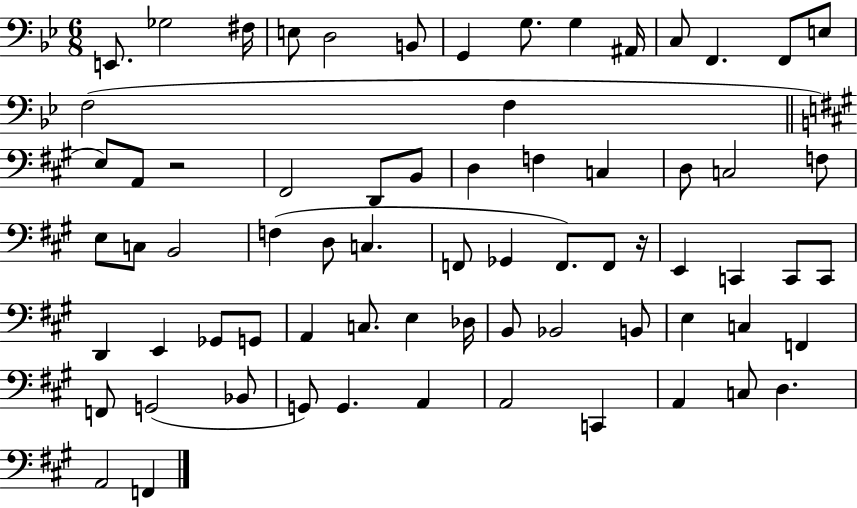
{
  \clef bass
  \numericTimeSignature
  \time 6/8
  \key bes \major
  e,8. ges2 fis16 | e8 d2 b,8 | g,4 g8. g4 ais,16 | c8 f,4. f,8 e8 | \break f2( f4 | \bar "||" \break \key a \major e8) a,8 r2 | fis,2 d,8 b,8 | d4 f4 c4 | d8 c2 f8 | \break e8 c8 b,2 | f4( d8 c4. | f,8 ges,4 f,8.) f,8 r16 | e,4 c,4 c,8 c,8 | \break d,4 e,4 ges,8 g,8 | a,4 c8. e4 des16 | b,8 bes,2 b,8 | e4 c4 f,4 | \break f,8 g,2( bes,8 | g,8) g,4. a,4 | a,2 c,4 | a,4 c8 d4. | \break a,2 f,4 | \bar "|."
}